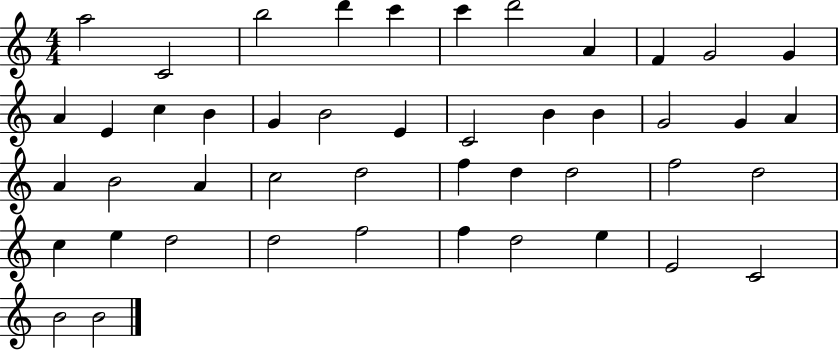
A5/h C4/h B5/h D6/q C6/q C6/q D6/h A4/q F4/q G4/h G4/q A4/q E4/q C5/q B4/q G4/q B4/h E4/q C4/h B4/q B4/q G4/h G4/q A4/q A4/q B4/h A4/q C5/h D5/h F5/q D5/q D5/h F5/h D5/h C5/q E5/q D5/h D5/h F5/h F5/q D5/h E5/q E4/h C4/h B4/h B4/h